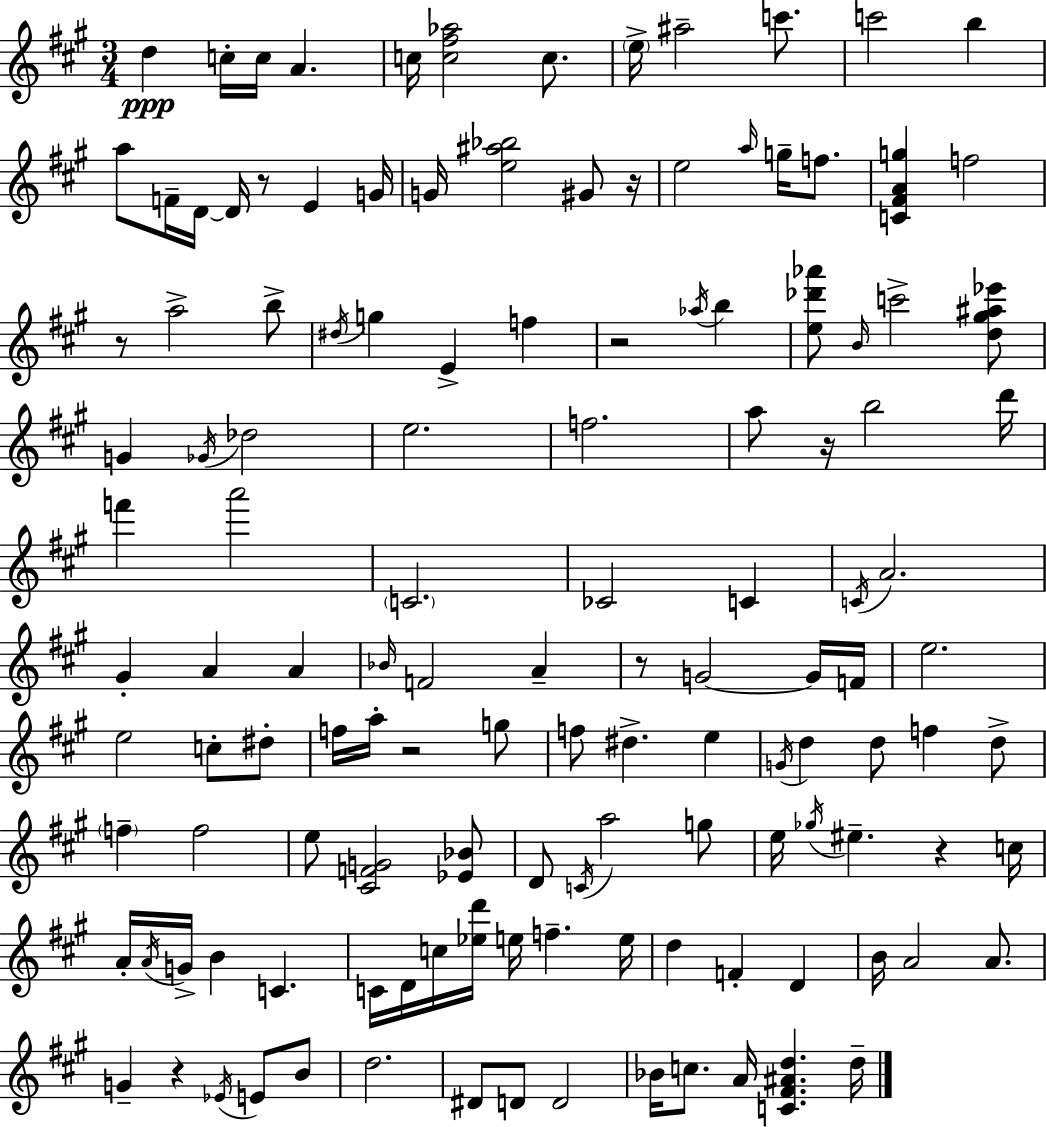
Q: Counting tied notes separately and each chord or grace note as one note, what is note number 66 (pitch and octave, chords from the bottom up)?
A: C5